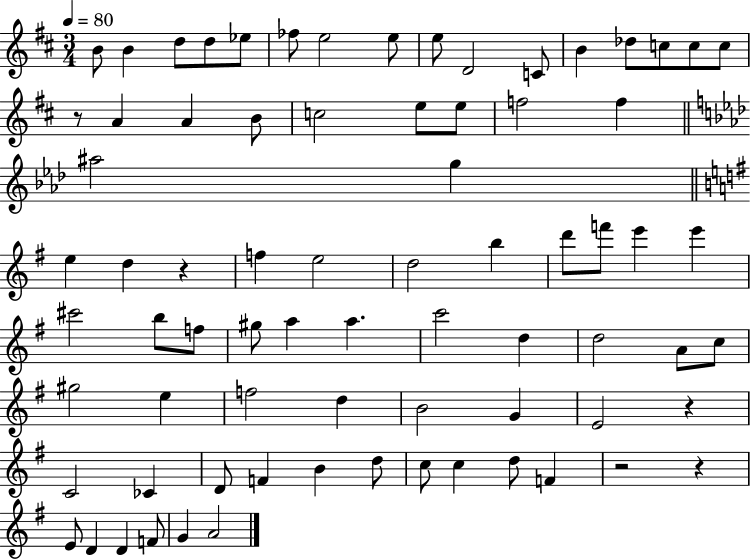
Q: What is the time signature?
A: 3/4